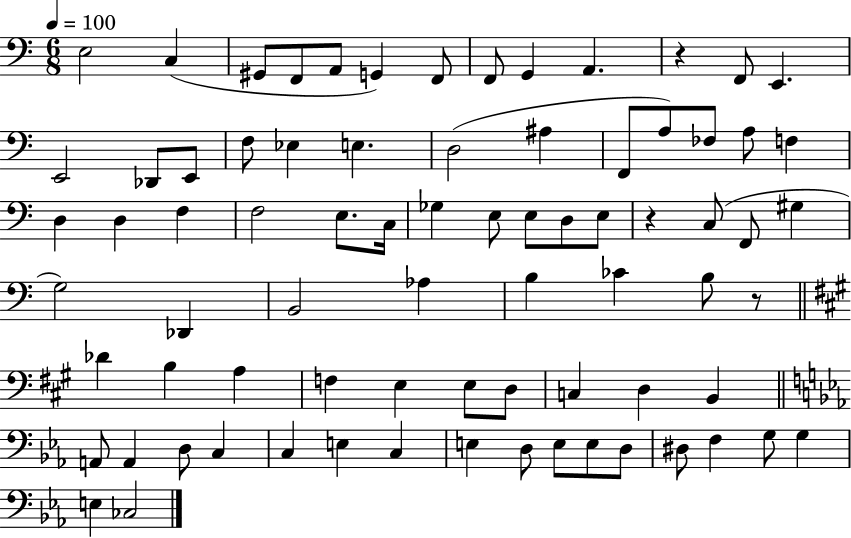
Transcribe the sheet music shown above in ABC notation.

X:1
T:
M:6/8
L:1/8
Q:1/4=100
K:C clef=bass
E,4 (C,2 | ^G,, F,, A,, =G,,2) F,, | F,, G,,2 A,,3 | z2 F,, E,,3 |
E,,4 _D,, E,, | F, _E,2 =E,3 | (D,4 ^A,2 | F,, A,) _F, A, =F,2 |
D,2 D,2 F,2 | F,4 E,3/2 C,/2 | _G,2 E, E, D, E, | z2 (C, F,, ^G,2 |
G,4) _D,,2 | B,,4 _A,2 | B,2 _C2 B, z ||
K:A clef=bass
_D2 B,2 A,2 | =F,2 E,2 E, D, | =C,2 D,2 B,,2 ||
K:Eb clef=bass
=A,, =A,,2 D, C,2 | C,2 =E,2 C,2 | =E,2 D, =E, =E, D, | ^D, F,2 G, G,2 |
=E,2 _C,4 |]